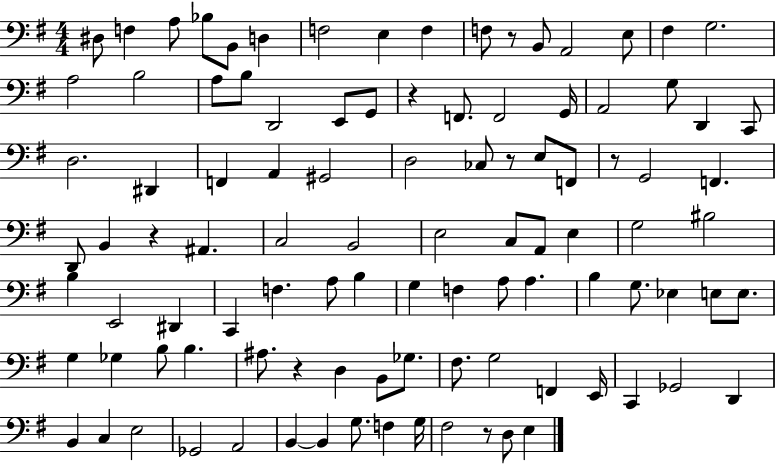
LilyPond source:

{
  \clef bass
  \numericTimeSignature
  \time 4/4
  \key g \major
  dis8 f4 a8 bes8 b,8 d4 | f2 e4 f4 | f8 r8 b,8 a,2 e8 | fis4 g2. | \break a2 b2 | a8 b8 d,2 e,8 g,8 | r4 f,8. f,2 g,16 | a,2 g8 d,4 c,8 | \break d2. dis,4 | f,4 a,4 gis,2 | d2 ces8 r8 e8 f,8 | r8 g,2 f,4. | \break d,8 b,4 r4 ais,4. | c2 b,2 | e2 c8 a,8 e4 | g2 bis2 | \break b4 e,2 dis,4 | c,4 f4. a8 b4 | g4 f4 a8 a4. | b4 g8. ees4 e8 e8. | \break g4 ges4 b8 b4. | ais8. r4 d4 b,8 ges8. | fis8. g2 f,4 e,16 | c,4 ges,2 d,4 | \break b,4 c4 e2 | ges,2 a,2 | b,4~ b,4 g8. f4 g16 | fis2 r8 d8 e4 | \break \bar "|."
}